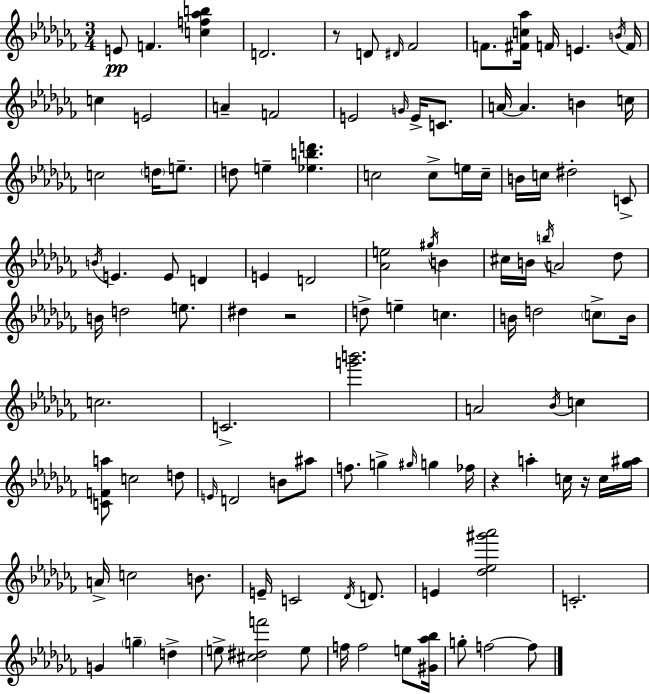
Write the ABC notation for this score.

X:1
T:
M:3/4
L:1/8
K:Abm
!pp!=E =F3 [=c=fa=b]2 | =D6 | z =D {^D/2} F4 | =F3/2 [^F=ca]/2 =F/2 =E3 {/=B/2} =F/2 |
=c2 =E4 | !tenuto!=A2 =F4 | =E4 {=G/2} !accent!=E/2 =C3/2 | =A/2- =A3 =B2 =c/2 |
=c4 =d/2 !tenuto!=e3/2 | =d !tenuto!=e2 [_e=b=d']3 | =c4 !accent!=c =e/2 !tenuto!=c/2 | =B/2 =c/2 .^d4 !accent!=C |
{/=B/2} =E3 =E =D2 | =E2 =D4 | [A=e]4 {/^g/2} =B2 | ^c/2 =B/2 {/=b/2} =A4 d |
=B/2 =d4 =e3/2 | ^d2 z4 | !accent!=d !tenuto!=e2 =c3 | =B/2 =d4 !accent!=c =B/2 |
=c6 | !accent!=C6 | [=g'=b']6 | =A4 {/B/2} =c2 |
[=C=F=a] =c4 =d | {=E/2} =D4 =B ^a | =f3/2 !accent!=g2 {^g/2} =g2 _f/2 | z2 .=a2 =c/2 z/2 =c/2 [g^a]/2 |
!accent!=A/2 =c4 =B3/2 | !tenuto!=E/2 =C4 {/D/2} =D3/2 | =E2 [d_e^g'a']4 | .=C6 |
=G2 !tenuto!=g2 !accent!=d2 | !accent!=e [^c^d=f']4 =e | =f/2 =f4 =e [^Gab]/2 | .=g =f4- =f |]